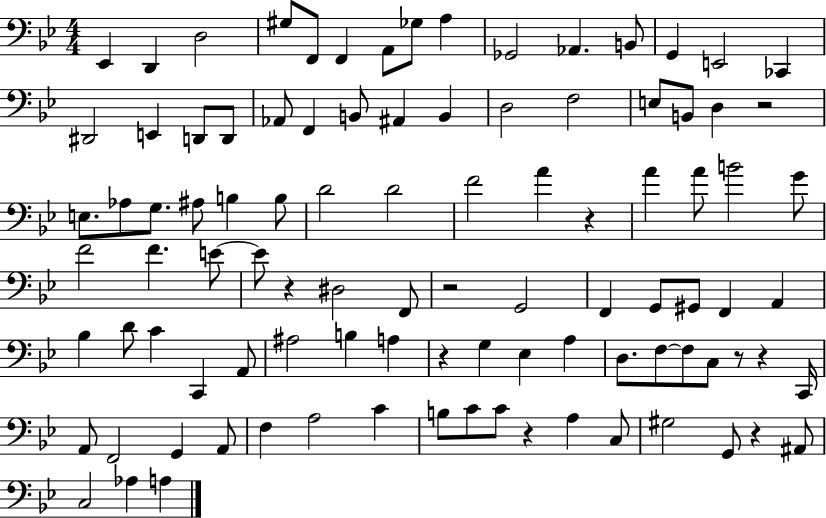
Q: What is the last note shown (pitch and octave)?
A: A3